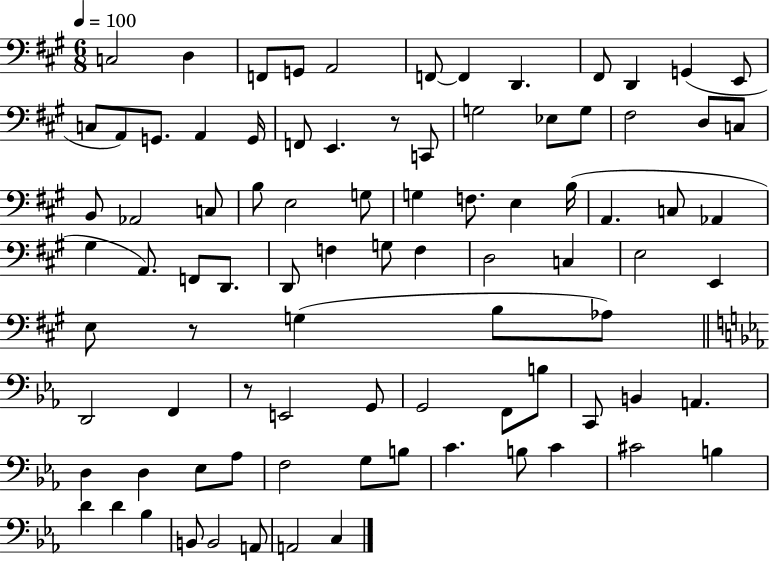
C3/h D3/q F2/e G2/e A2/h F2/e F2/q D2/q. F#2/e D2/q G2/q E2/e C3/e A2/e G2/e. A2/q G2/s F2/e E2/q. R/e C2/e G3/h Eb3/e G3/e F#3/h D3/e C3/e B2/e Ab2/h C3/e B3/e E3/h G3/e G3/q F3/e. E3/q B3/s A2/q. C3/e Ab2/q G#3/q A2/e. F2/e D2/e. D2/e F3/q G3/e F3/q D3/h C3/q E3/h E2/q E3/e R/e G3/q B3/e Ab3/e D2/h F2/q R/e E2/h G2/e G2/h F2/e B3/e C2/e B2/q A2/q. D3/q D3/q Eb3/e Ab3/e F3/h G3/e B3/e C4/q. B3/e C4/q C#4/h B3/q D4/q D4/q Bb3/q B2/e B2/h A2/e A2/h C3/q